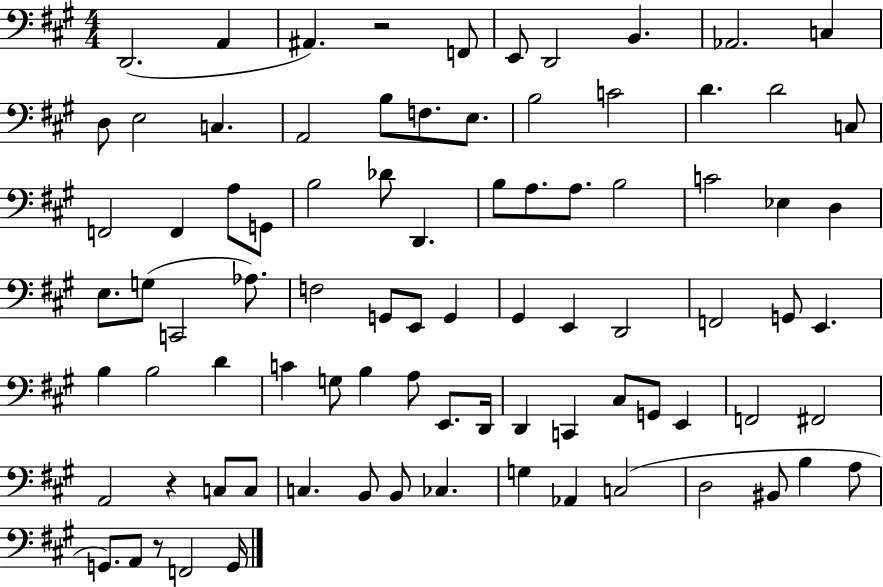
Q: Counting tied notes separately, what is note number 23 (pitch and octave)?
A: F2